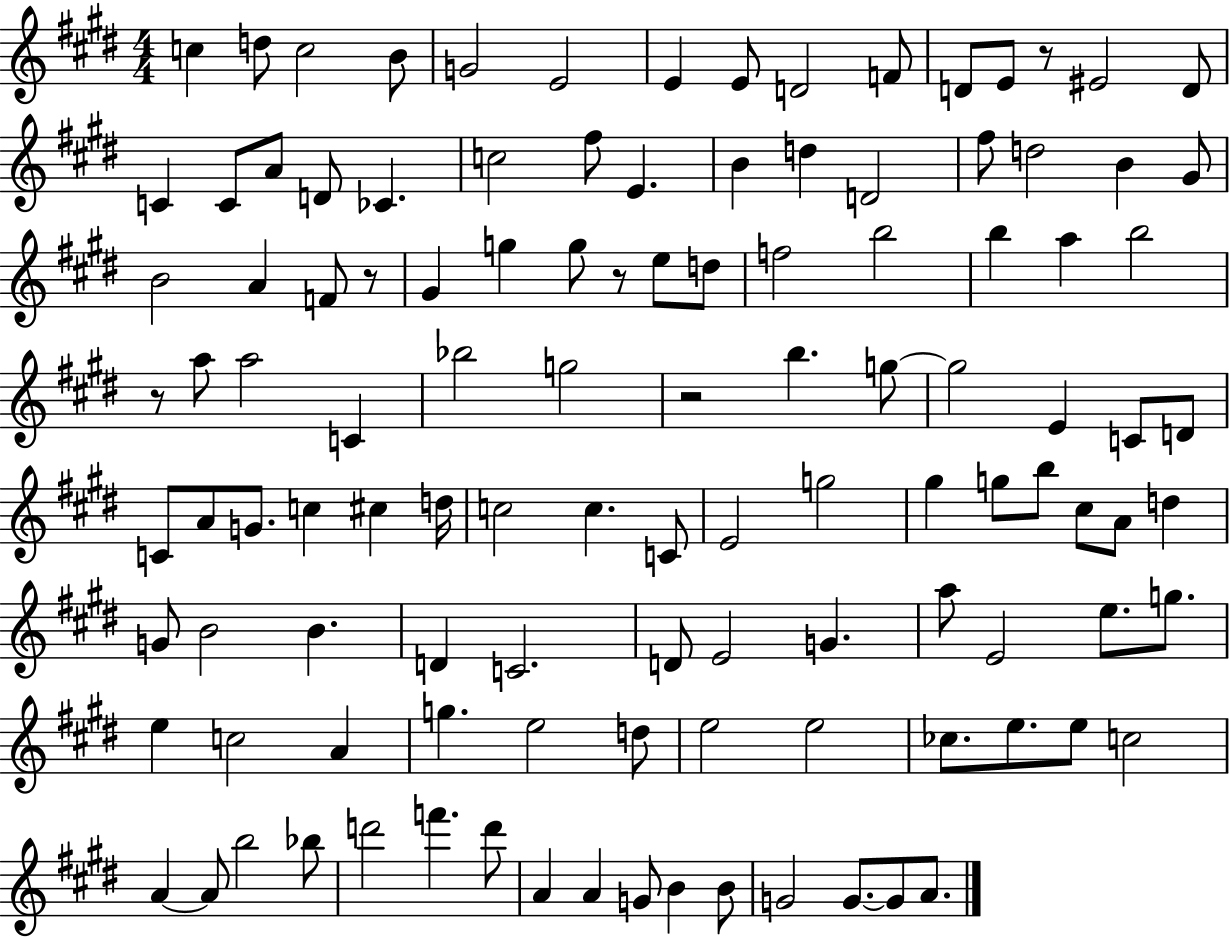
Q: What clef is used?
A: treble